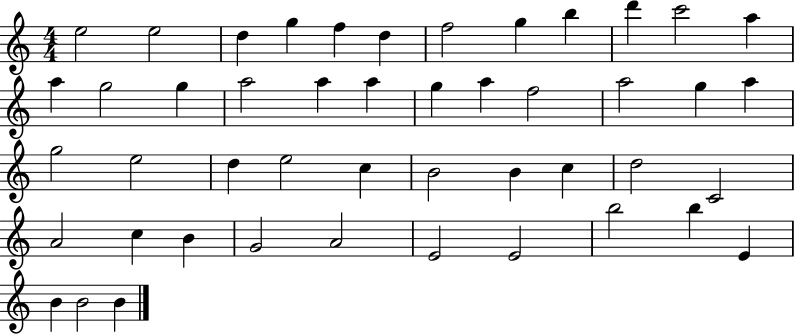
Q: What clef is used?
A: treble